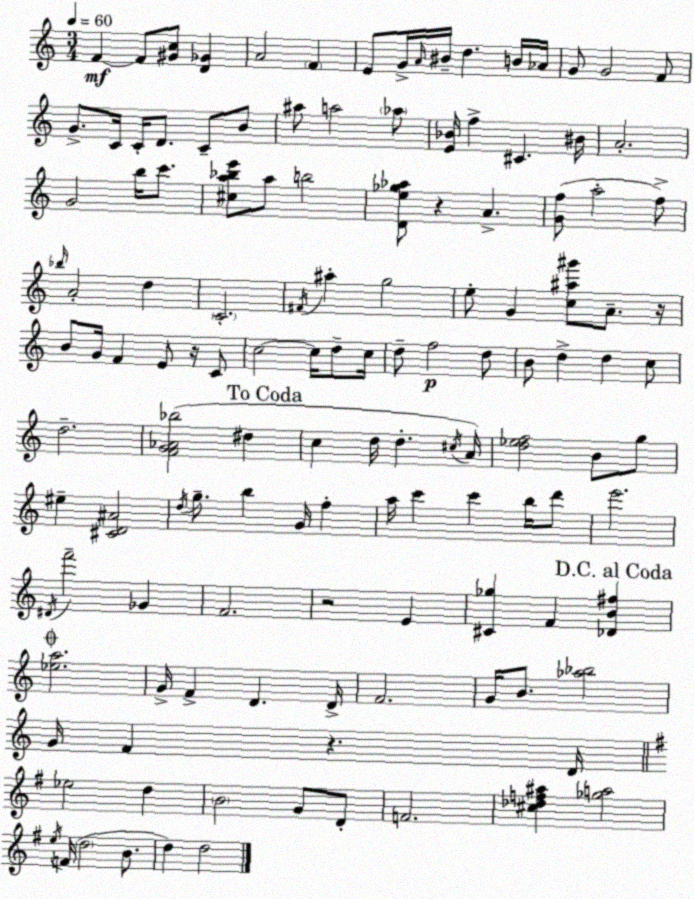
X:1
T:
M:3/4
L:1/8
Q:1/4=60
K:Am
!mf!F2- F [^Gc] [D_G]2 | A4 F2 | E !accent!G/2 {A/2} !tenuto!^B/2 d3 =B/2 _A/2 | G G4 F |
!accent!G3/2 C/2 .C/2 D3/2 !tenuto!C B | ^a =a4 _a | [E_B]/2 !accent!f2 ^C3 ^B/2 | .A6 |
G4 b/2 c'3/2 | [^ca_be'] a =b4 | [De_g_a] z2 !accent!=A3 | ([Gf] .a4 !accent!f) |
{_b/2} .A4 d2 | .C6 | {/^F/2} .^a2 g4 | .e G2 [c^a^g'] !tenuto!=A3/2 z/2 |
B G/2 F2 E z/2 C | c4- c/2 !tenuto!d c/2 | !tenuto!d !p!f4 d | B !accent!d2 d2 c |
!tenuto!d6 | ([FG_A_b]4 ^d2 "^To Coda"| c2 d/2 .d3 {/^c/2} A/2) | [d_ef]4 B g |
!tenuto!^e2 [^CD^A]4 | {/d/2} !tenuto!g3/2 b2 G/2 .f2 | a/2 c'2 c'2 b/2 d' | e'6 |
{/^D/2} !tenuto!f'4 _G2 | F6 | z4 E2 | [^C_g]2 F2 [_DB^f]2 "^D.C. al Coda"|
!coda![_ea]6 | !accent!G/2 !accent!F2 D3 !accent!D/2 | F6 | G/2 B3/2 [_a_b]4 |
G/2 F2 z3 D/2 ||
K:G
_e4 d2 | B4 G .D | =F6 | [^c_d=f^a]2 [_g=a]4 |
{/e/2} (=F/2 d4 B3/2 | d2) d4 |]